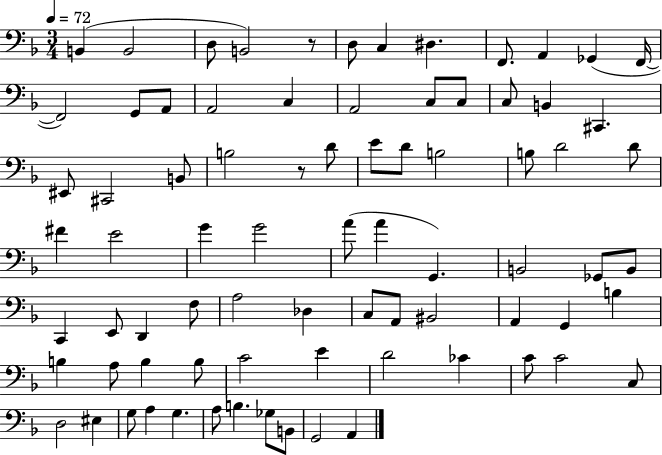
X:1
T:
M:3/4
L:1/8
Q:1/4=72
K:F clef=bass
(=B,,2 =B,,4 | D, =B,,4) z | D, C,2 ^D,3 | F,,3/2 A,,2 (_G,,2 F,,/2- |
F,,4) G,, A,, | A,,4 C,2 | A,,4 C, C, | C, =B,,2 ^C,,3 |
^E,, ^C,,4 =B,, | =B,4 z D | E D =B,4 | =B, D4 D |
^F2 E4 | G2 G4 | (A A2 G,,3) | =B,,4 _G,, =B,, |
C,,2 E,, D,,2 F, | A,4 _D,2 | C, A,, ^B,,4 | A,,2 G,,2 =B,2 |
=B,2 A, =B,2 =B, | C4 E2 | D4 _C2 | C C4 C, |
D,4 ^E,2 | G, A,2 G,3 | A, =B,3 _G, =B,, | G,,4 A,,2 |]